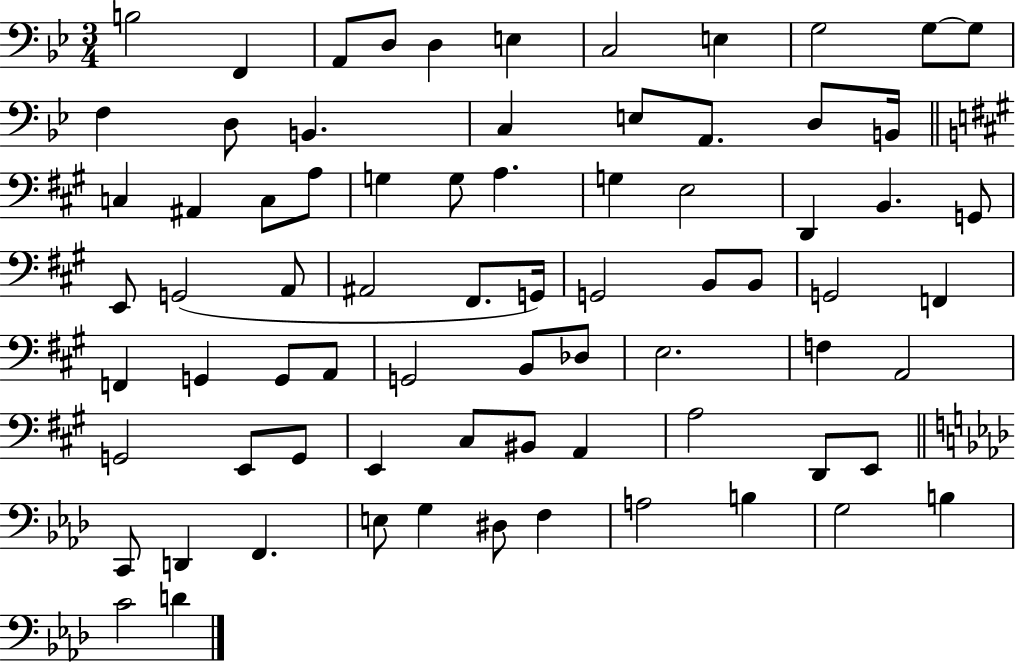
{
  \clef bass
  \numericTimeSignature
  \time 3/4
  \key bes \major
  b2 f,4 | a,8 d8 d4 e4 | c2 e4 | g2 g8~ g8 | \break f4 d8 b,4. | c4 e8 a,8. d8 b,16 | \bar "||" \break \key a \major c4 ais,4 c8 a8 | g4 g8 a4. | g4 e2 | d,4 b,4. g,8 | \break e,8 g,2( a,8 | ais,2 fis,8. g,16) | g,2 b,8 b,8 | g,2 f,4 | \break f,4 g,4 g,8 a,8 | g,2 b,8 des8 | e2. | f4 a,2 | \break g,2 e,8 g,8 | e,4 cis8 bis,8 a,4 | a2 d,8 e,8 | \bar "||" \break \key aes \major c,8 d,4 f,4. | e8 g4 dis8 f4 | a2 b4 | g2 b4 | \break c'2 d'4 | \bar "|."
}